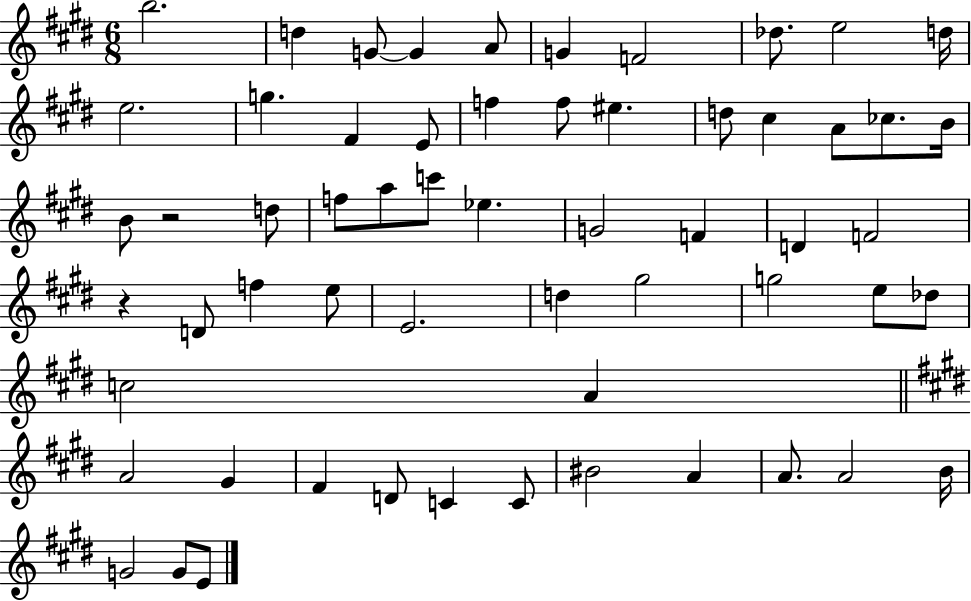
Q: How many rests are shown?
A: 2